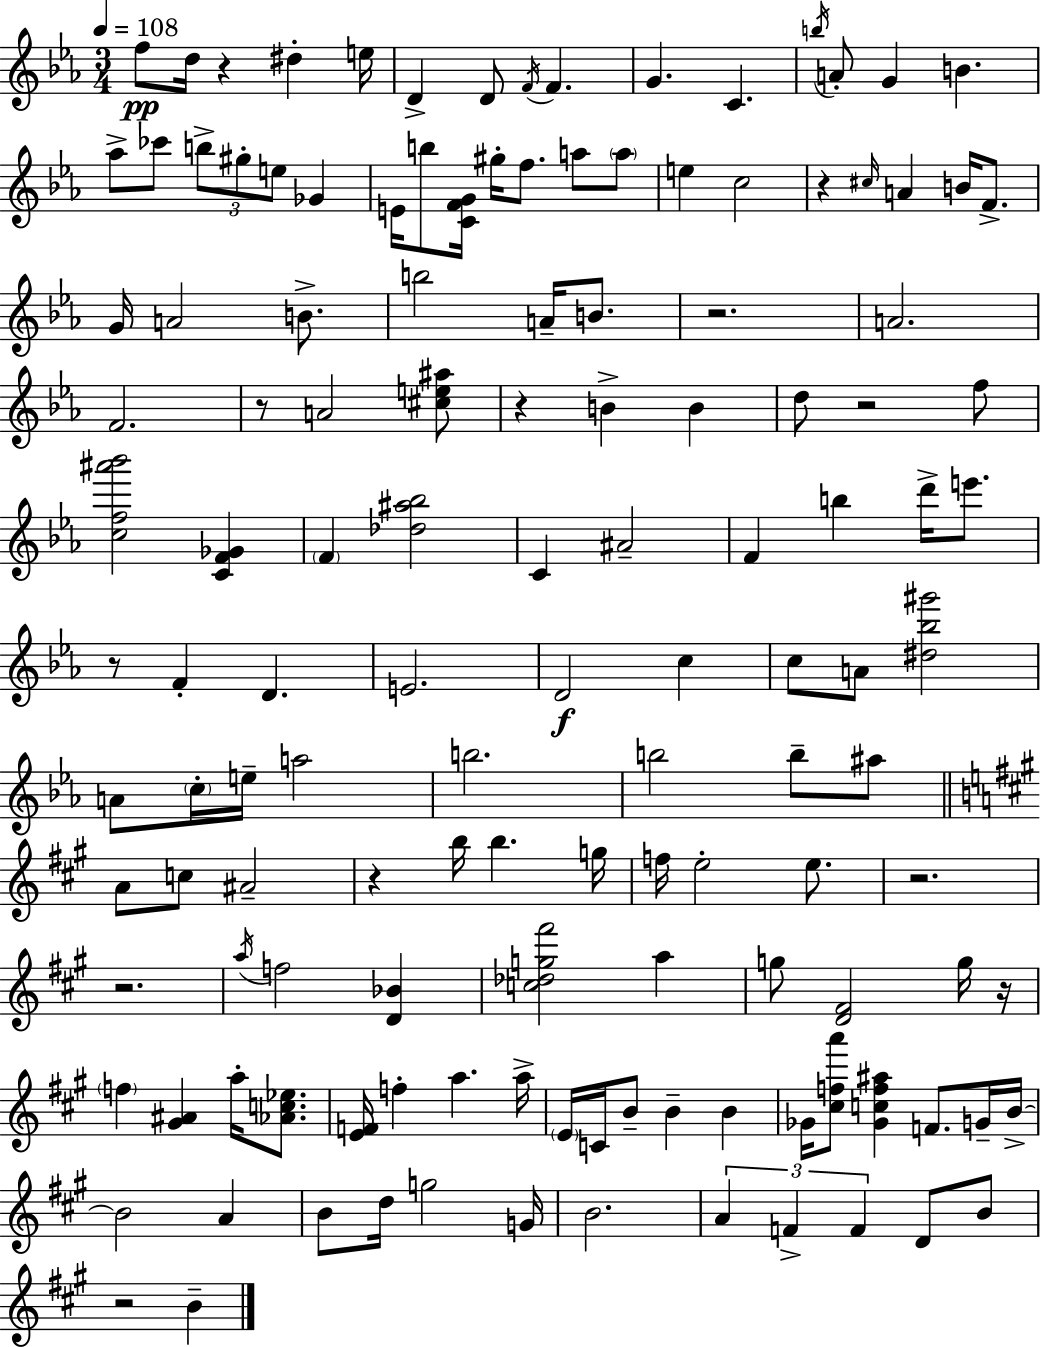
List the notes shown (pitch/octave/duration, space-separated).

F5/e D5/s R/q D#5/q E5/s D4/q D4/e {F4/s} F4/q. G4/q. C4/q. {B5/s} A4/e G4/q B4/q. Ab5/e Cb6/e 3(B5/e G#5/e E5/e) Gb4/q E4/s B5/e [C4,F4,G4]/s G#5/s F5/e. A5/e A5/e E5/q C5/h R/q {C#5/s} A4/q B4/s F4/e. G4/s A4/h B4/e. B5/h A4/s B4/e. R/h. A4/h. F4/h. R/e A4/h [C#5,E5,A#5]/e R/q B4/q B4/q D5/e R/h F5/e [C5,F5,A#6,Bb6]/h [C4,F4,Gb4]/q F4/q [Db5,A#5,Bb5]/h C4/q A#4/h F4/q B5/q D6/s E6/e. R/e F4/q D4/q. E4/h. D4/h C5/q C5/e A4/e [D#5,Bb5,G#6]/h A4/e C5/s E5/s A5/h B5/h. B5/h B5/e A#5/e A4/e C5/e A#4/h R/q B5/s B5/q. G5/s F5/s E5/h E5/e. R/h. R/h. {A5/s} F5/h [D4,Bb4]/q [C5,Db5,G5,F#6]/h A5/q G5/e [D4,F#4]/h G5/s R/s F5/q [G#4,A#4]/q A5/s [Ab4,C5,Eb5]/e. [E4,F4]/s F5/q A5/q. A5/s E4/s C4/s B4/e B4/q B4/q Gb4/s [C#5,F5,A6]/e [Gb4,C5,F5,A#5]/q F4/e. G4/s B4/s B4/h A4/q B4/e D5/s G5/h G4/s B4/h. 3(A4/q F4/q F4/q) D4/e B4/e R/h B4/q